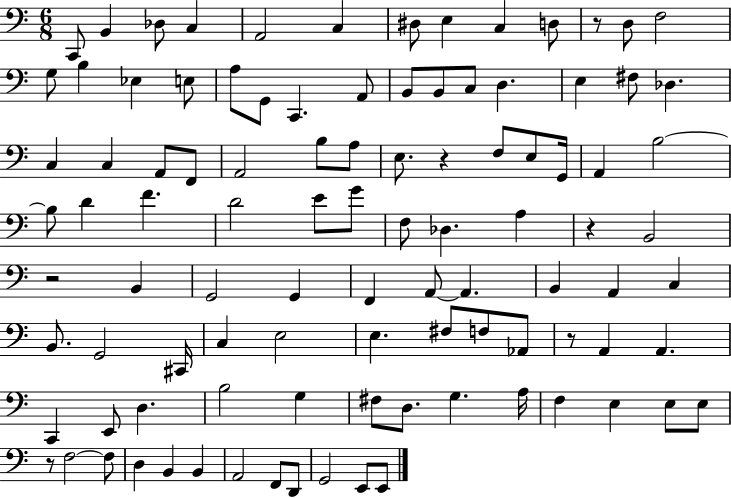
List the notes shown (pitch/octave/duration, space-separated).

C2/e B2/q Db3/e C3/q A2/h C3/q D#3/e E3/q C3/q D3/e R/e D3/e F3/h G3/e B3/q Eb3/q E3/e A3/e G2/e C2/q. A2/e B2/e B2/e C3/e D3/q. E3/q F#3/e Db3/q. C3/q C3/q A2/e F2/e A2/h B3/e A3/e E3/e. R/q F3/e E3/e G2/s A2/q B3/h B3/e D4/q F4/q. D4/h E4/e G4/e F3/e Db3/q. A3/q R/q B2/h R/h B2/q G2/h G2/q F2/q A2/e A2/q. B2/q A2/q C3/q B2/e. G2/h C#2/s C3/q E3/h E3/q. F#3/e F3/e Ab2/e R/e A2/q A2/q. C2/q E2/e D3/q. B3/h G3/q F#3/e D3/e. G3/q. A3/s F3/q E3/q E3/e E3/e R/e F3/h F3/e D3/q B2/q B2/q A2/h F2/e D2/e G2/h E2/e E2/e